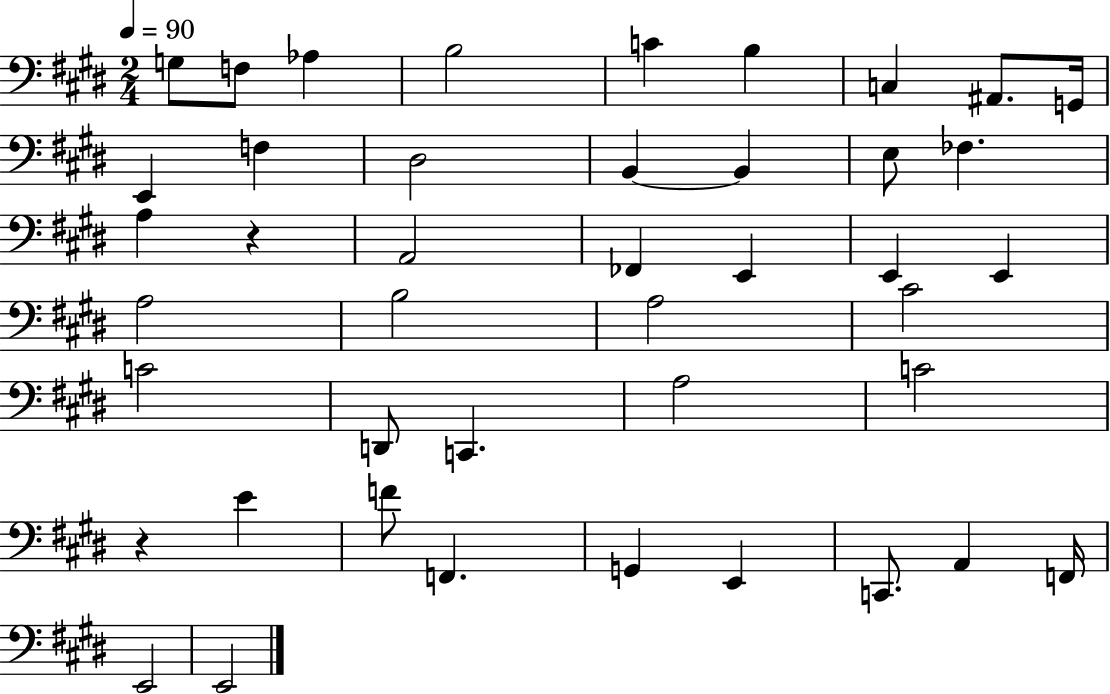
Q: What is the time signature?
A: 2/4